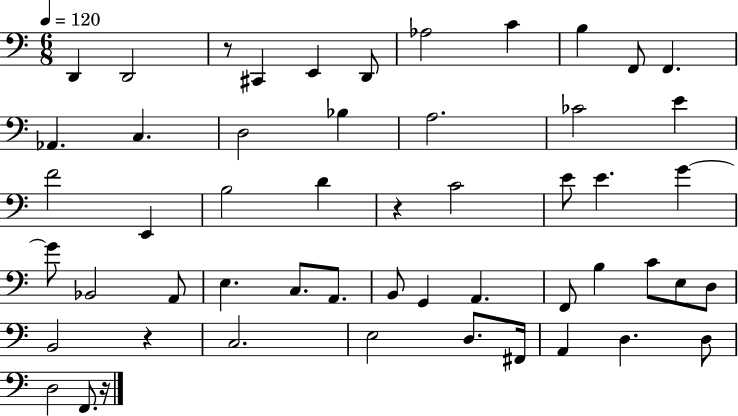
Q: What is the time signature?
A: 6/8